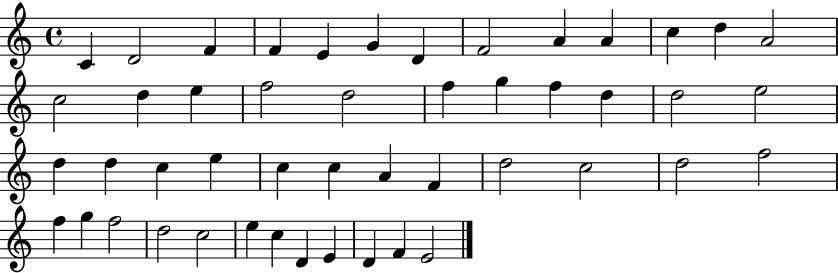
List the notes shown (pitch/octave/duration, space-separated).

C4/q D4/h F4/q F4/q E4/q G4/q D4/q F4/h A4/q A4/q C5/q D5/q A4/h C5/h D5/q E5/q F5/h D5/h F5/q G5/q F5/q D5/q D5/h E5/h D5/q D5/q C5/q E5/q C5/q C5/q A4/q F4/q D5/h C5/h D5/h F5/h F5/q G5/q F5/h D5/h C5/h E5/q C5/q D4/q E4/q D4/q F4/q E4/h